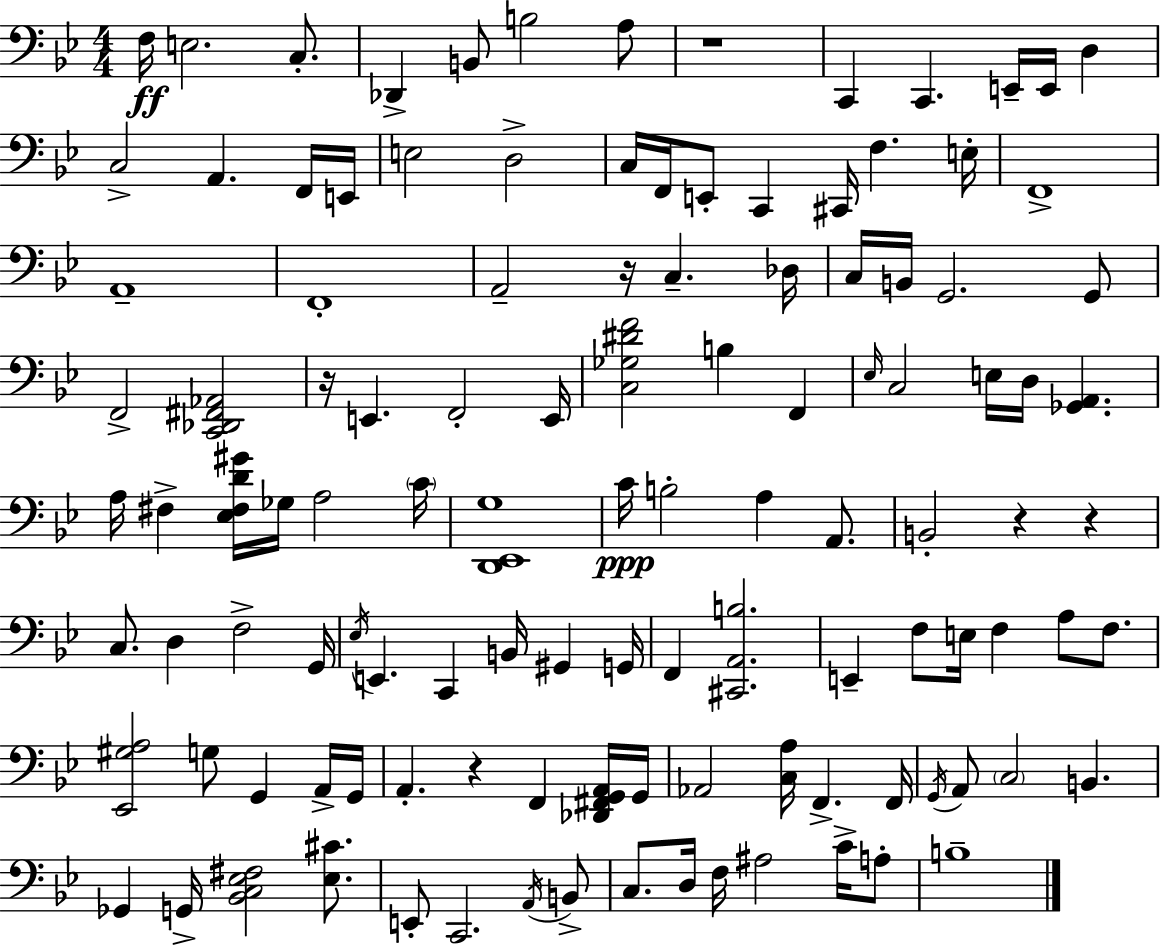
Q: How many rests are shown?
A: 6